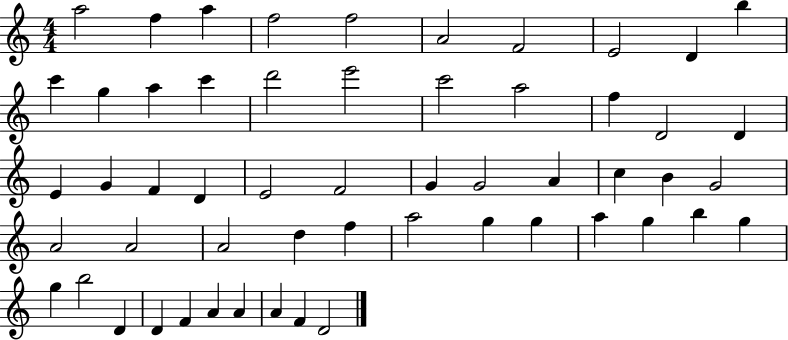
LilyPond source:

{
  \clef treble
  \numericTimeSignature
  \time 4/4
  \key c \major
  a''2 f''4 a''4 | f''2 f''2 | a'2 f'2 | e'2 d'4 b''4 | \break c'''4 g''4 a''4 c'''4 | d'''2 e'''2 | c'''2 a''2 | f''4 d'2 d'4 | \break e'4 g'4 f'4 d'4 | e'2 f'2 | g'4 g'2 a'4 | c''4 b'4 g'2 | \break a'2 a'2 | a'2 d''4 f''4 | a''2 g''4 g''4 | a''4 g''4 b''4 g''4 | \break g''4 b''2 d'4 | d'4 f'4 a'4 a'4 | a'4 f'4 d'2 | \bar "|."
}